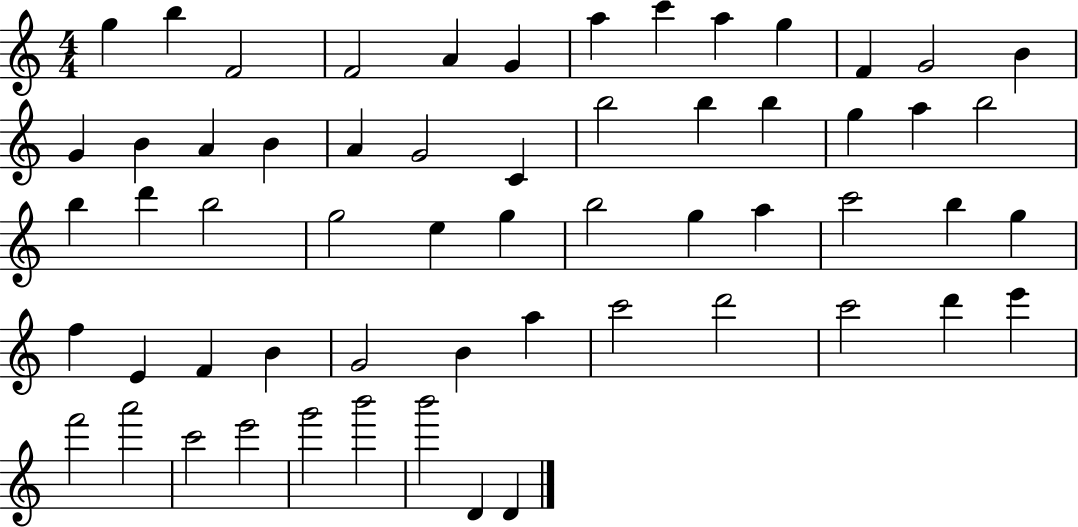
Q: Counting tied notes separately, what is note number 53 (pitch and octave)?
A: C6